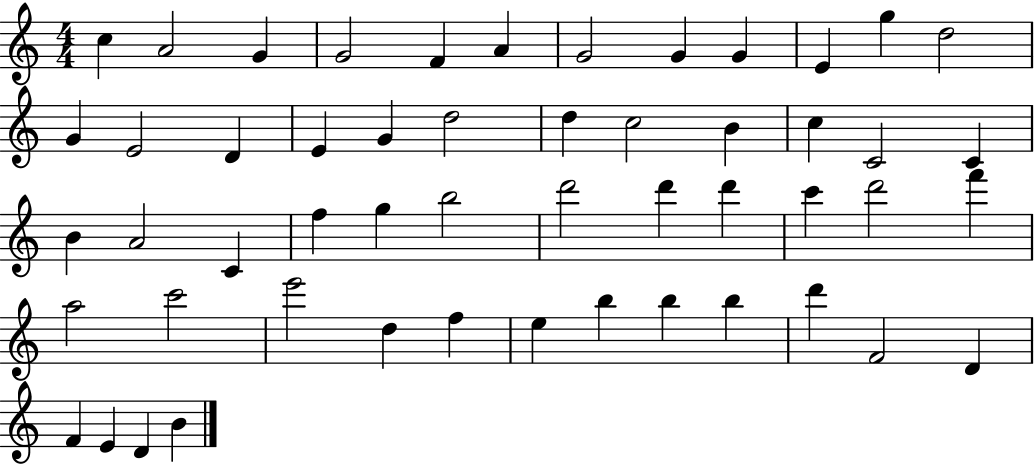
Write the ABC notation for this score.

X:1
T:
M:4/4
L:1/8
K:C
c2 A4 G2 | G4 F2 A2 | G4 G2 G2 | E2 g2 d4 |
G2 E4 D2 | E2 G2 d4 | d2 c4 B2 | c2 C4 C2 |
B2 A4 C2 | f2 g2 b4 | d'4 d'2 d'2 | c'2 d'4 f'2 |
a4 c'4 | e'4 d2 f2 | e2 b2 b2 b2 | d'2 F4 D2 |
F2 E2 D2 B2 |]